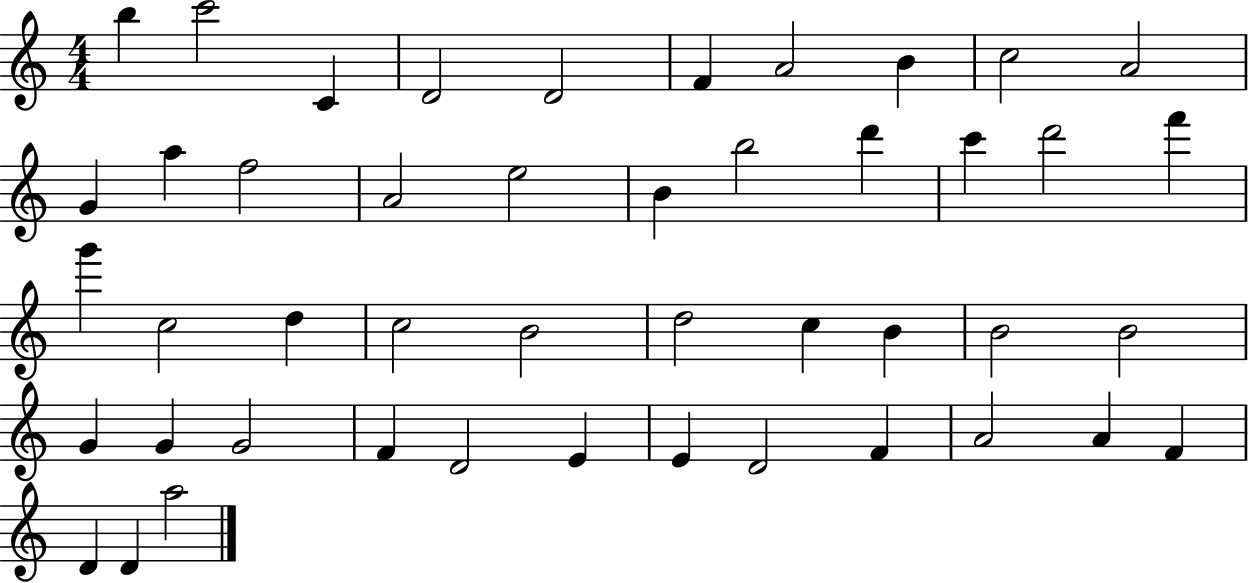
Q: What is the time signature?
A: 4/4